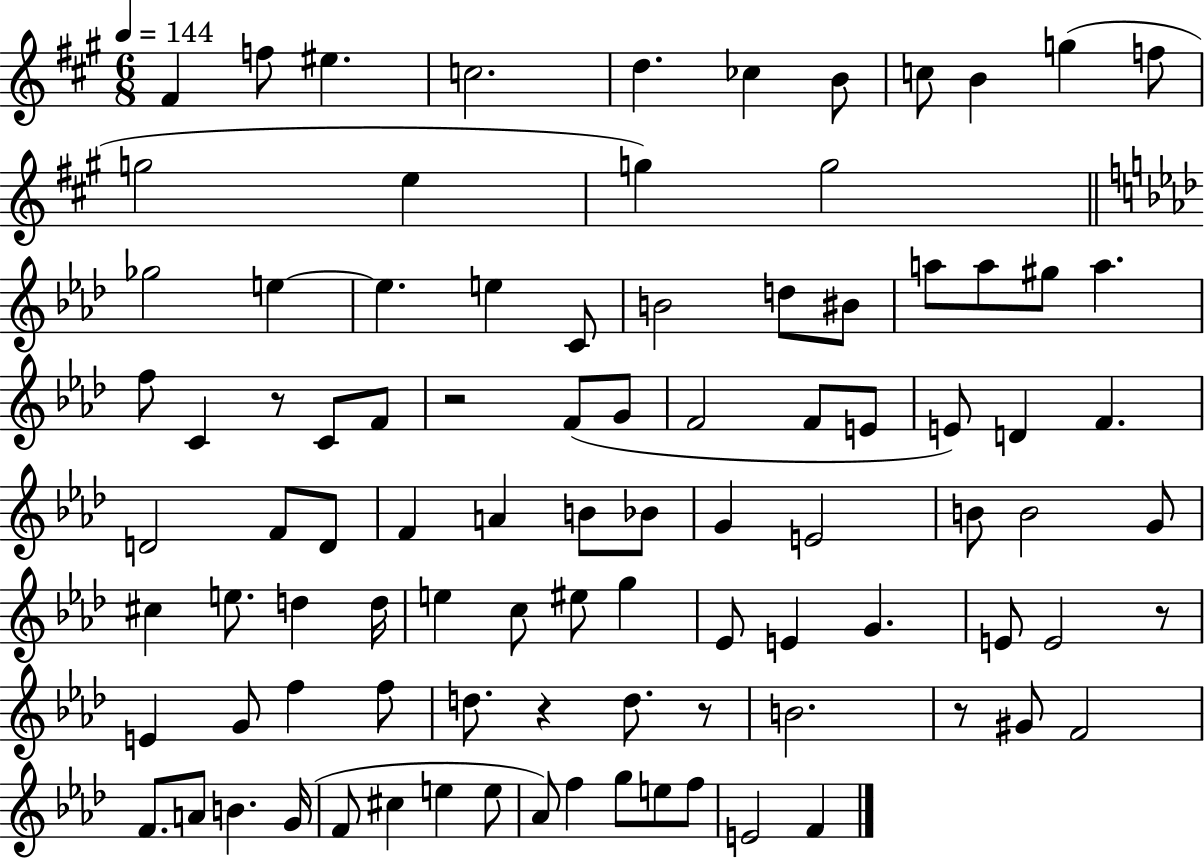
{
  \clef treble
  \numericTimeSignature
  \time 6/8
  \key a \major
  \tempo 4 = 144
  fis'4 f''8 eis''4. | c''2. | d''4. ces''4 b'8 | c''8 b'4 g''4( f''8 | \break g''2 e''4 | g''4) g''2 | \bar "||" \break \key aes \major ges''2 e''4~ | e''4. e''4 c'8 | b'2 d''8 bis'8 | a''8 a''8 gis''8 a''4. | \break f''8 c'4 r8 c'8 f'8 | r2 f'8( g'8 | f'2 f'8 e'8 | e'8) d'4 f'4. | \break d'2 f'8 d'8 | f'4 a'4 b'8 bes'8 | g'4 e'2 | b'8 b'2 g'8 | \break cis''4 e''8. d''4 d''16 | e''4 c''8 eis''8 g''4 | ees'8 e'4 g'4. | e'8 e'2 r8 | \break e'4 g'8 f''4 f''8 | d''8. r4 d''8. r8 | b'2. | r8 gis'8 f'2 | \break f'8. a'8 b'4. g'16( | f'8 cis''4 e''4 e''8 | aes'8) f''4 g''8 e''8 f''8 | e'2 f'4 | \break \bar "|."
}